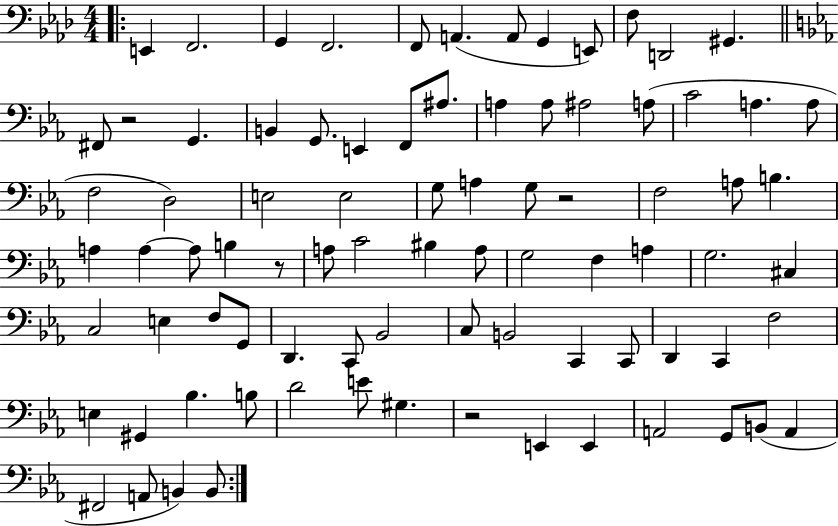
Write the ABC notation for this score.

X:1
T:
M:4/4
L:1/8
K:Ab clef=bass
|: =E,,2 F,,6 | G,,2 F,,6 | F,, (=A,,3 =A,, G,,2 =E,,) | F, =D,,4 ^G,,3 ||
K:Eb clef=bass
^F,, z4 G,,3 | =B,,2 G,,3/2 =E,,2 F,, ^A,3/2 | =A,2 =A, ^A,4 (=A, | C4 =A,3 =A, |
F,4 D,4) | =E,4 =E,4 | G, =A,2 G, z4 | F,4 =A, =B,3 |
=A,2 =A,2- =A, =B,2 z | =A, C4 ^B,2 =A, | G,4 F,2 =A,2 | G,6 ^C,2 |
C,4 =E,2 F, G,, | D,,3 C,, B,,4 | C, =B,,4 C,,2 C,, | D,,2 C,,2 F,4 |
=E,2 ^G,,2 B,3 =B, | D4 =E ^G,3 | z4 =E,,2 =E,,2 | =A,,4 G,, (=B,, =A,,2 |
^F,,4 =A,, =B,,2) =B,, :|